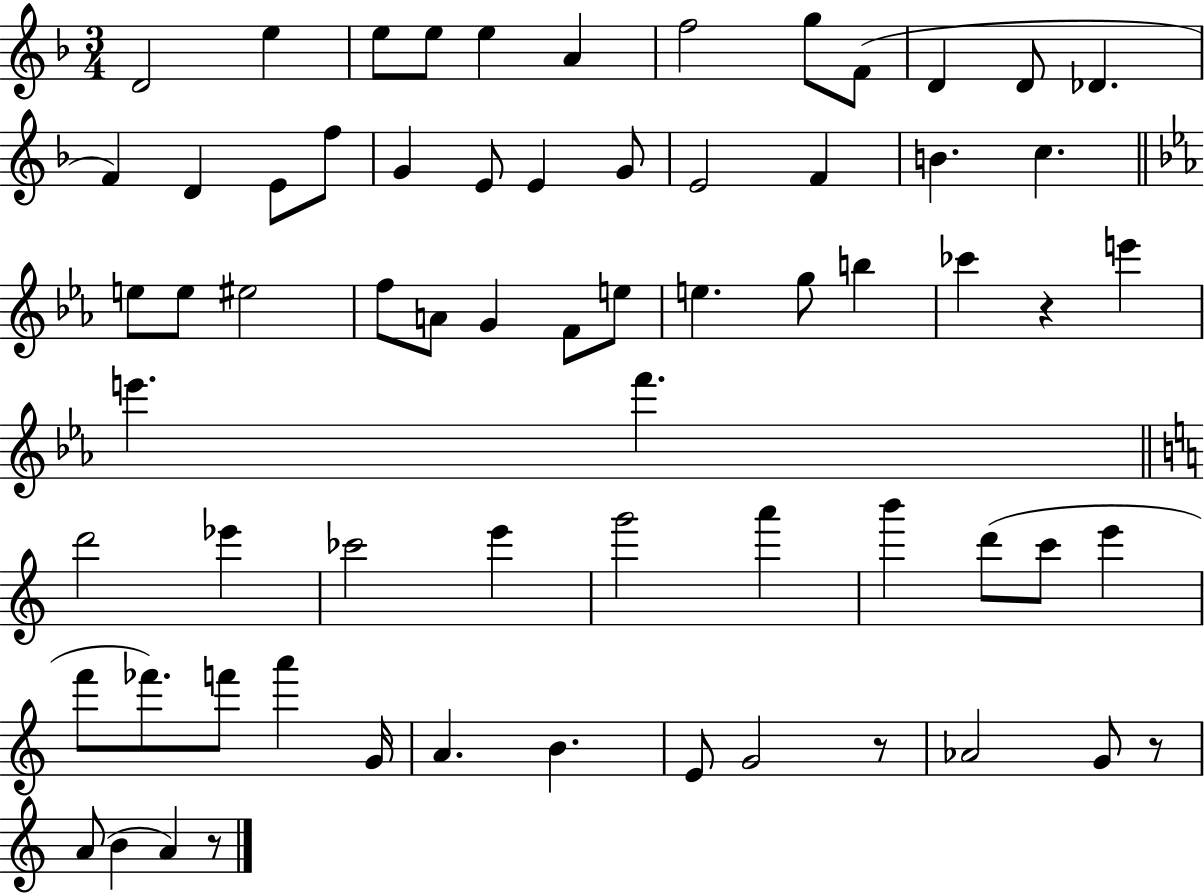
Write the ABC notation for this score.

X:1
T:
M:3/4
L:1/8
K:F
D4 e2 | e e e2 A2 | f4 g (F | D2 D _D3 |
F2) D2 E f | G2 E E2 G | E4 F2 | =B3 c3 ||
K:Eb
=e =e ^e4 | f =A G2 F =e | =e3 g =b2 | _c'2 z2 =e'2 |
=e'3 f'3 ||
K:Am
d'4 _e'2 | _c'4 e'2 | g'4 a'2 | b'2 (d' c' e'2 |
f' _f'3/2) =f' a'2 G/2 | A3 B3 | E G4 z | _A4 G z |
(A B2 A2) z |]